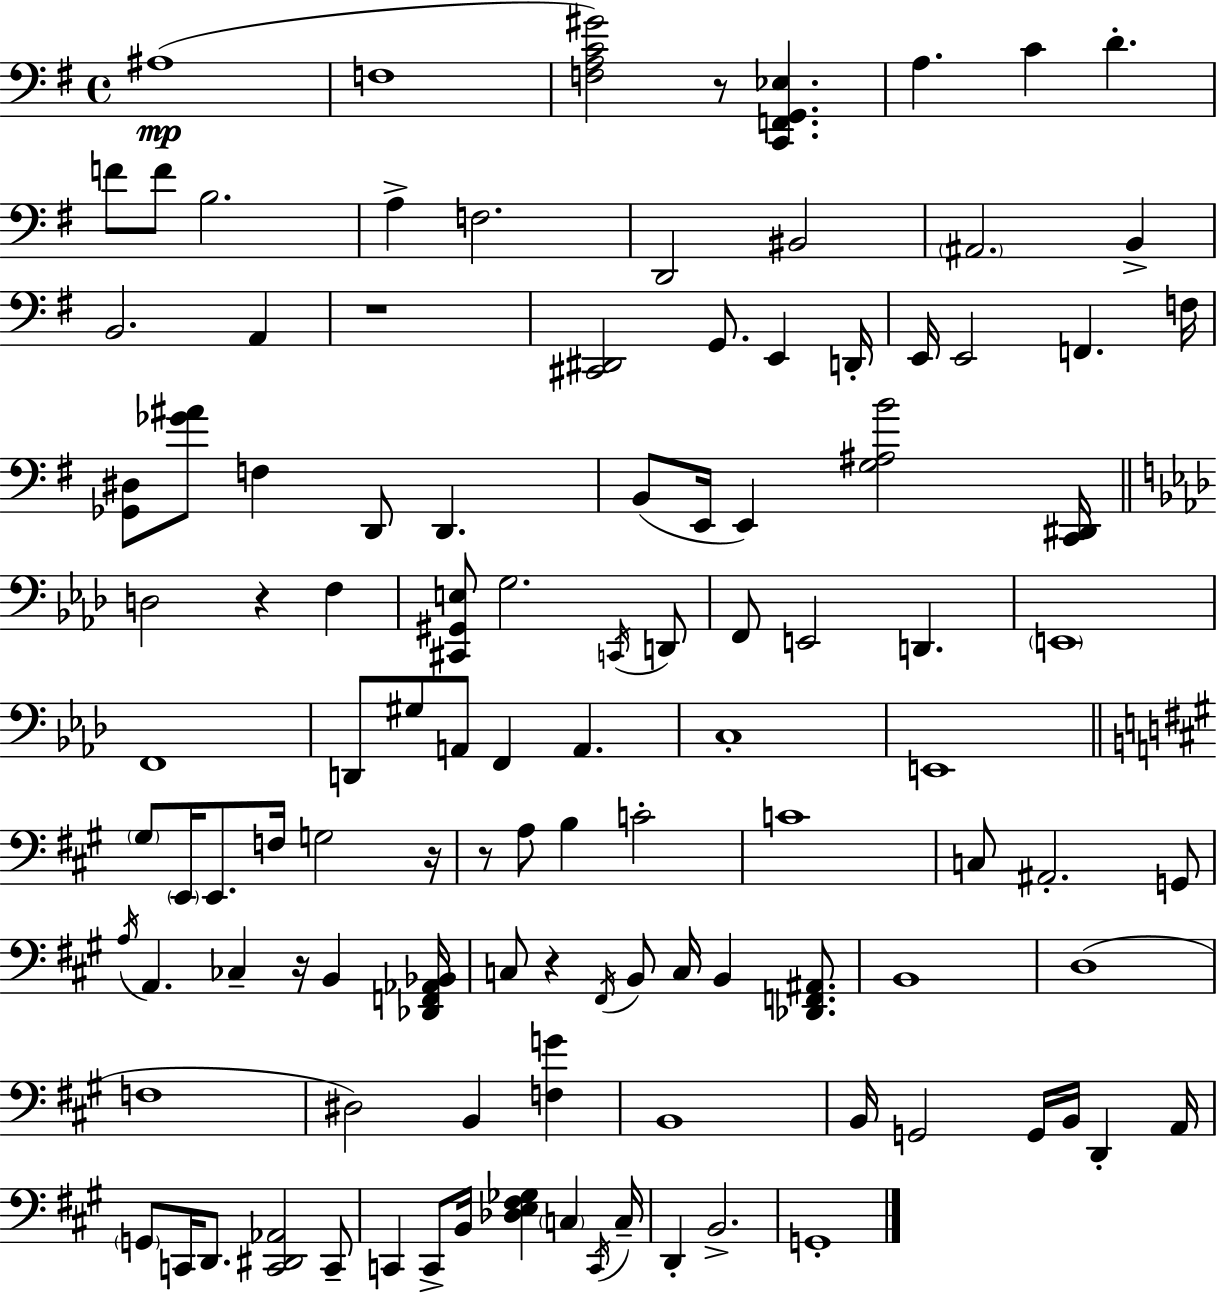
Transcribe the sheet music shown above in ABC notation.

X:1
T:
M:C
L:1/8
K:Em clef=bass
(!mp!^A,8 | =F,8 | [=F,A,C^G]4) z [C,,=F,,=G,,_E,]3 | A,3 C2 .D3 |
=F =F B,6 | !accent!A,2 =F,6 | D,,4 ^B,,4 | ^A,,6 !accent!B,,2 |
B,,6 A,,2 | z8 | [^C,,^D,,]4 G,,3/2 E,,2 .=D,,/2 | E,,/2 E,,4 =F,,3 =F,/2 |
[_G,,^D,] [_G^A] =F,2 =D,, =D,,3 | (B,, E,,/2 E,,2) [G,^A,B]4 [C,,^D,,]/2 ||
K:Ab clef=bass
=D,4 z2 F,2 | [^C,,^G,,=E,] =G,6 {/=C,,/2} =D,, | F,, =E,,4 =D,,3 | =E,,8 |
F,,8 | =D,, ^G, =A,, F,,2 =A,,3 | .C,8 | =E,,8 ||
K:A clef=bass
G, E,,/2 E,,3/2 =F,/2 =G,4 z/2 | z A, B,2 .=C4 | =C8 | =C, .^A,,6 =G,, |
{/A,/2} A,,3 !tenuto!_C,2 z/2 B,,2 [_D,,=F,,_A,,_B,,]/2 | =C, z2 {/F,,/2} B,, =C,/2 B,,2 [_D,,=F,,^A,,]3/2 | B,,8 | (D,8 |
=F,8 | ^D,4) B,,2 [=F,=G]2 | B,,8 | B,,/2 =G,,4 =G,,/2 B,,/2 .D,,2 A,,/2 |
=G,, =C,,/2 D,,3/2 [=C,,^D,,_A,,]4 !tenuto!=C,, | =C,,2 !accent!=C,, B,,/2 [_D,E,F,_G,]2 =C,2 {/=C,,/2} !tenuto!=C,/2 | .D,,2 !accent!B,,6 | .=G,,8 |]